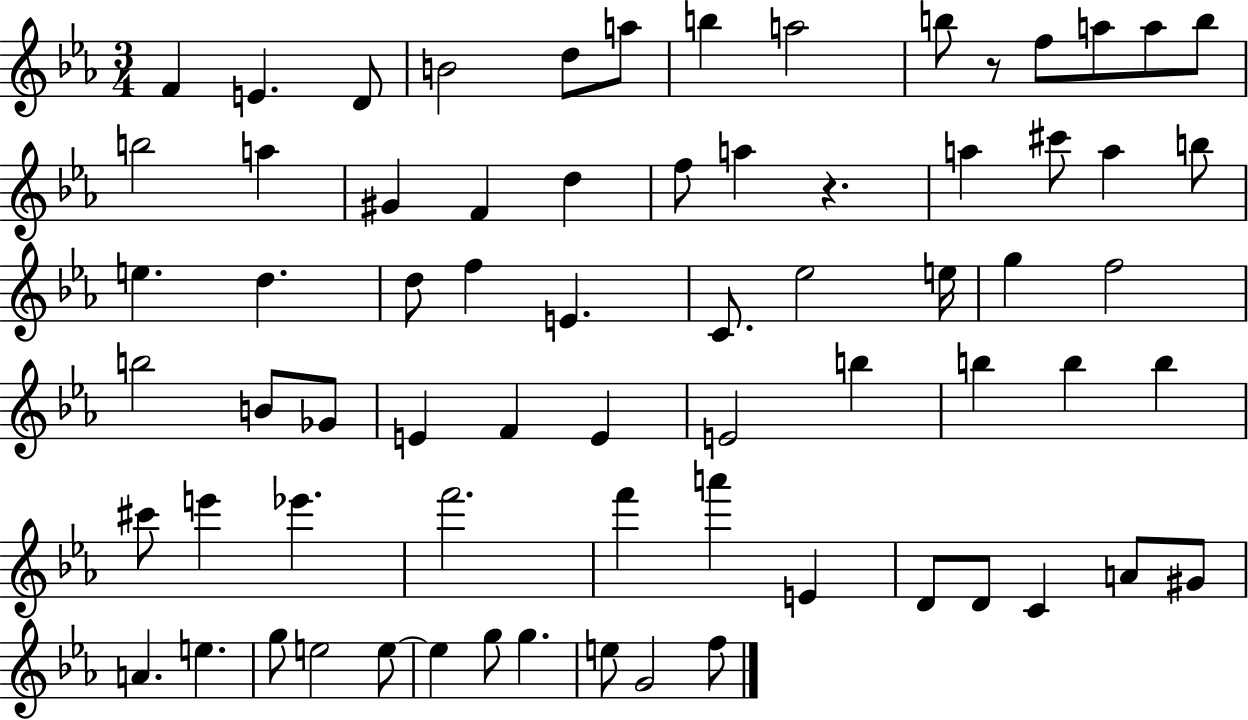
F4/q E4/q. D4/e B4/h D5/e A5/e B5/q A5/h B5/e R/e F5/e A5/e A5/e B5/e B5/h A5/q G#4/q F4/q D5/q F5/e A5/q R/q. A5/q C#6/e A5/q B5/e E5/q. D5/q. D5/e F5/q E4/q. C4/e. Eb5/h E5/s G5/q F5/h B5/h B4/e Gb4/e E4/q F4/q E4/q E4/h B5/q B5/q B5/q B5/q C#6/e E6/q Eb6/q. F6/h. F6/q A6/q E4/q D4/e D4/e C4/q A4/e G#4/e A4/q. E5/q. G5/e E5/h E5/e E5/q G5/e G5/q. E5/e G4/h F5/e